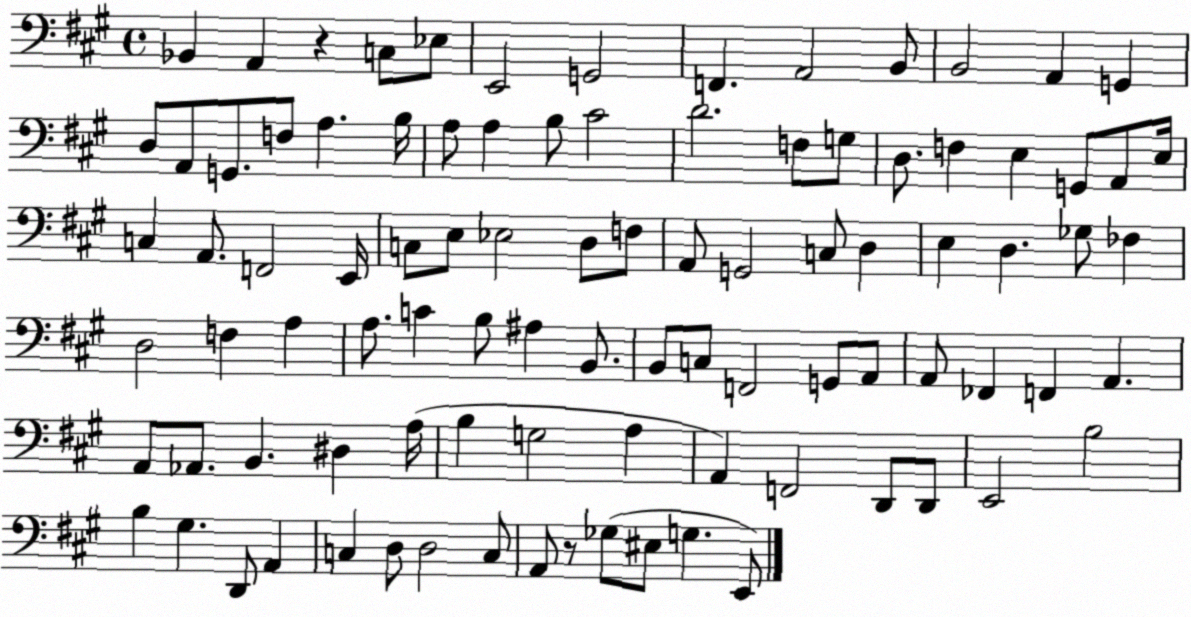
X:1
T:
M:C
L:1/8
K:A clef=bass
_B,,2 A,,2 z2 =C, _E, | E,,4 =G,,4 | =F,,3 A,,4 B,, | B,,4 A,,2 =G,,2 |
D, A,, =G,,3/2 =F, A,3 B,/2 | A, A,2 B, C4 | D6 =F, =G, | D,3/2 =F,2 E,2 =G,, A,, E,/2 |
=C,2 A,,3/2 =F,,4 E,,/2 | =C, E, _E,4 D, =F, | A,, =G,,4 =C, D,2 | E,2 D,3 _G, _F,2 |
D,4 =F,2 A,2 | A,3/2 =C2 B, ^A,2 B,,3/2 | B,, =C, =F,,4 =G,, A,, | A,, _F,,2 =F,,2 A,,3 |
A,, _A,,3/2 B,,3 ^D,2 (=A,/2 | B,2 =G,4 A,2 | A,,2) =F,,4 D,, D,, | E,,4 B,4 |
B,2 G,3 D,, A,,2 | =C,2 D, D,4 =C, | A,, z (_G, ^E, =G,3 =E,,) |]